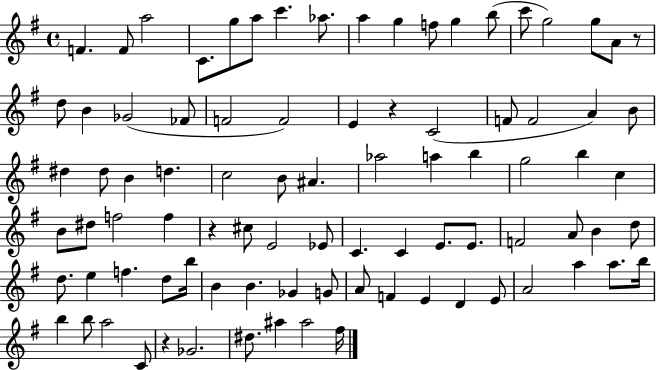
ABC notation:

X:1
T:
M:C
L:1/8
K:G
=F3 =F a4 | C3/2 g a c'3 _a3/2 | a2 g2 =f g2 (b | c' g4) g A z |
d B2 (_G4 _F | =F4 =F4) | E2 z2 (C4 | =F =F4 A2) B |
^d2 ^d B2 =d3 | c4 B ^A3 | _a4 =a2 b2 | g4 b2 c2 |
B ^d =f4 =f2 | z2 ^c E4 _E | C3 C2 E3/2 E3/2 | =F4 A B2 d |
d3/2 e2 =f3 d b/2 | B2 B3 _G2 =G | A =F2 E2 D2 E | A4 a2 a3/2 b/2 |
b2 b a4 C | z2 _G6 | ^d3/2 ^a2 ^a4 f/2 |]